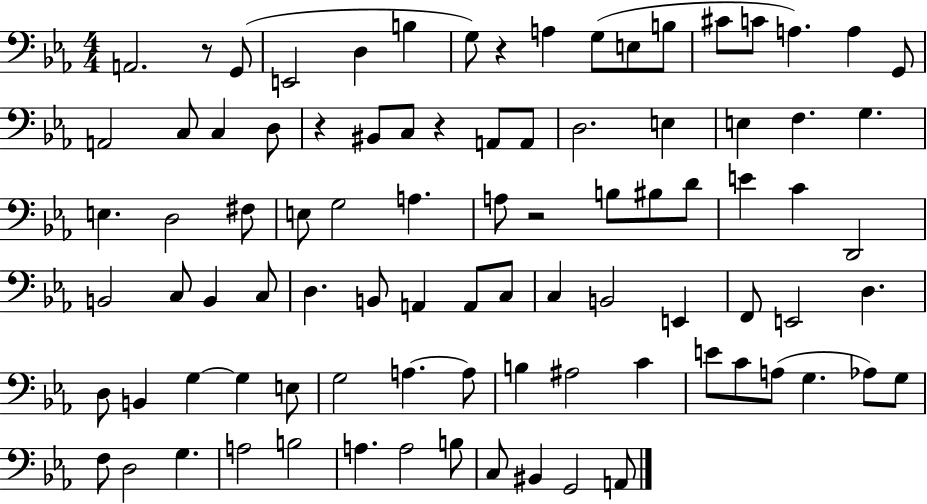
{
  \clef bass
  \numericTimeSignature
  \time 4/4
  \key ees \major
  a,2. r8 g,8( | e,2 d4 b4 | g8) r4 a4 g8( e8 b8 | cis'8 c'8 a4.) a4 g,8 | \break a,2 c8 c4 d8 | r4 bis,8 c8 r4 a,8 a,8 | d2. e4 | e4 f4. g4. | \break e4. d2 fis8 | e8 g2 a4. | a8 r2 b8 bis8 d'8 | e'4 c'4 d,2 | \break b,2 c8 b,4 c8 | d4. b,8 a,4 a,8 c8 | c4 b,2 e,4 | f,8 e,2 d4. | \break d8 b,4 g4~ g4 e8 | g2 a4.~ a8 | b4 ais2 c'4 | e'8 c'8 a8( g4. aes8) g8 | \break f8 d2 g4. | a2 b2 | a4. a2 b8 | c8 bis,4 g,2 a,8 | \break \bar "|."
}